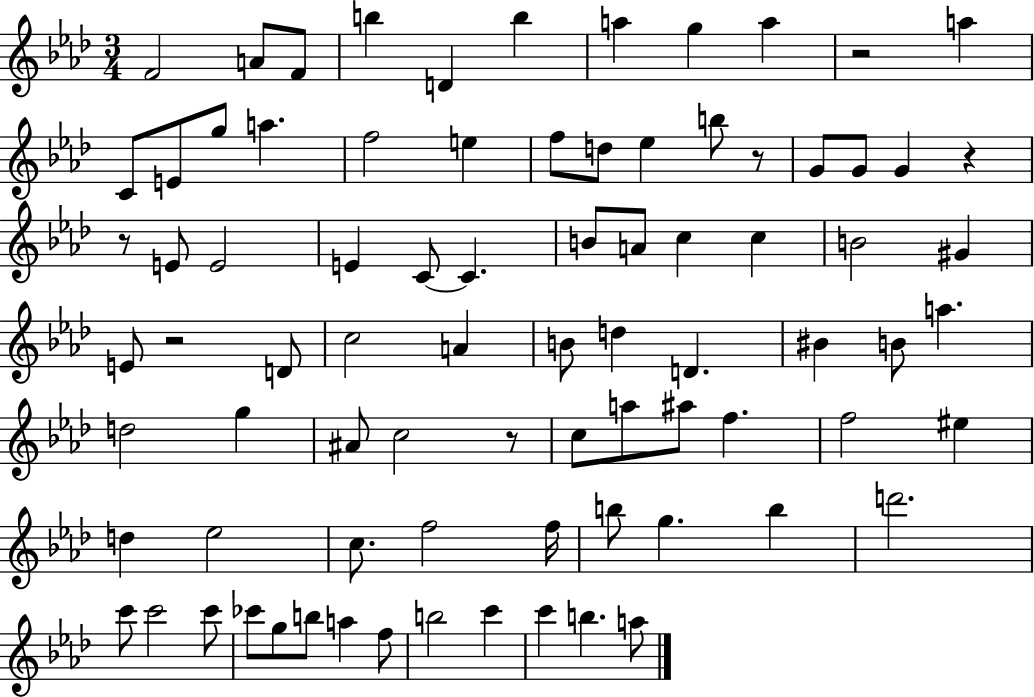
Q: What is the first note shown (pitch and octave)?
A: F4